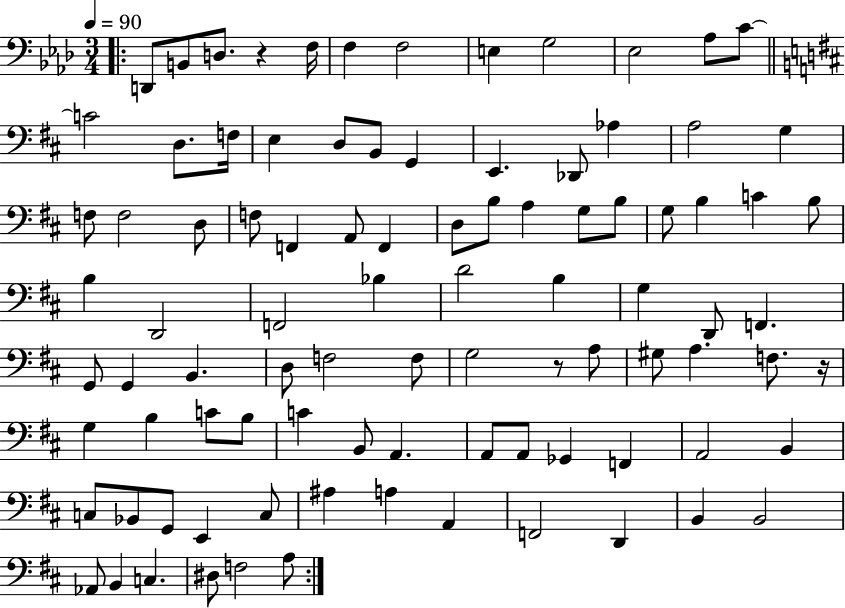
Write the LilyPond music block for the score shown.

{
  \clef bass
  \numericTimeSignature
  \time 3/4
  \key aes \major
  \tempo 4 = 90
  \repeat volta 2 { \bar ".|:" d,8 b,8 d8. r4 f16 | f4 f2 | e4 g2 | ees2 aes8 c'8~ | \break \bar "||" \break \key d \major c'2 d8. f16 | e4 d8 b,8 g,4 | e,4. des,8 aes4 | a2 g4 | \break f8 f2 d8 | f8 f,4 a,8 f,4 | d8 b8 a4 g8 b8 | g8 b4 c'4 b8 | \break b4 d,2 | f,2 bes4 | d'2 b4 | g4 d,8 f,4. | \break g,8 g,4 b,4. | d8 f2 f8 | g2 r8 a8 | gis8 a4. f8. r16 | \break g4 b4 c'8 b8 | c'4 b,8 a,4. | a,8 a,8 ges,4 f,4 | a,2 b,4 | \break c8 bes,8 g,8 e,4 c8 | ais4 a4 a,4 | f,2 d,4 | b,4 b,2 | \break aes,8 b,4 c4. | dis8 f2 a8 | }
}